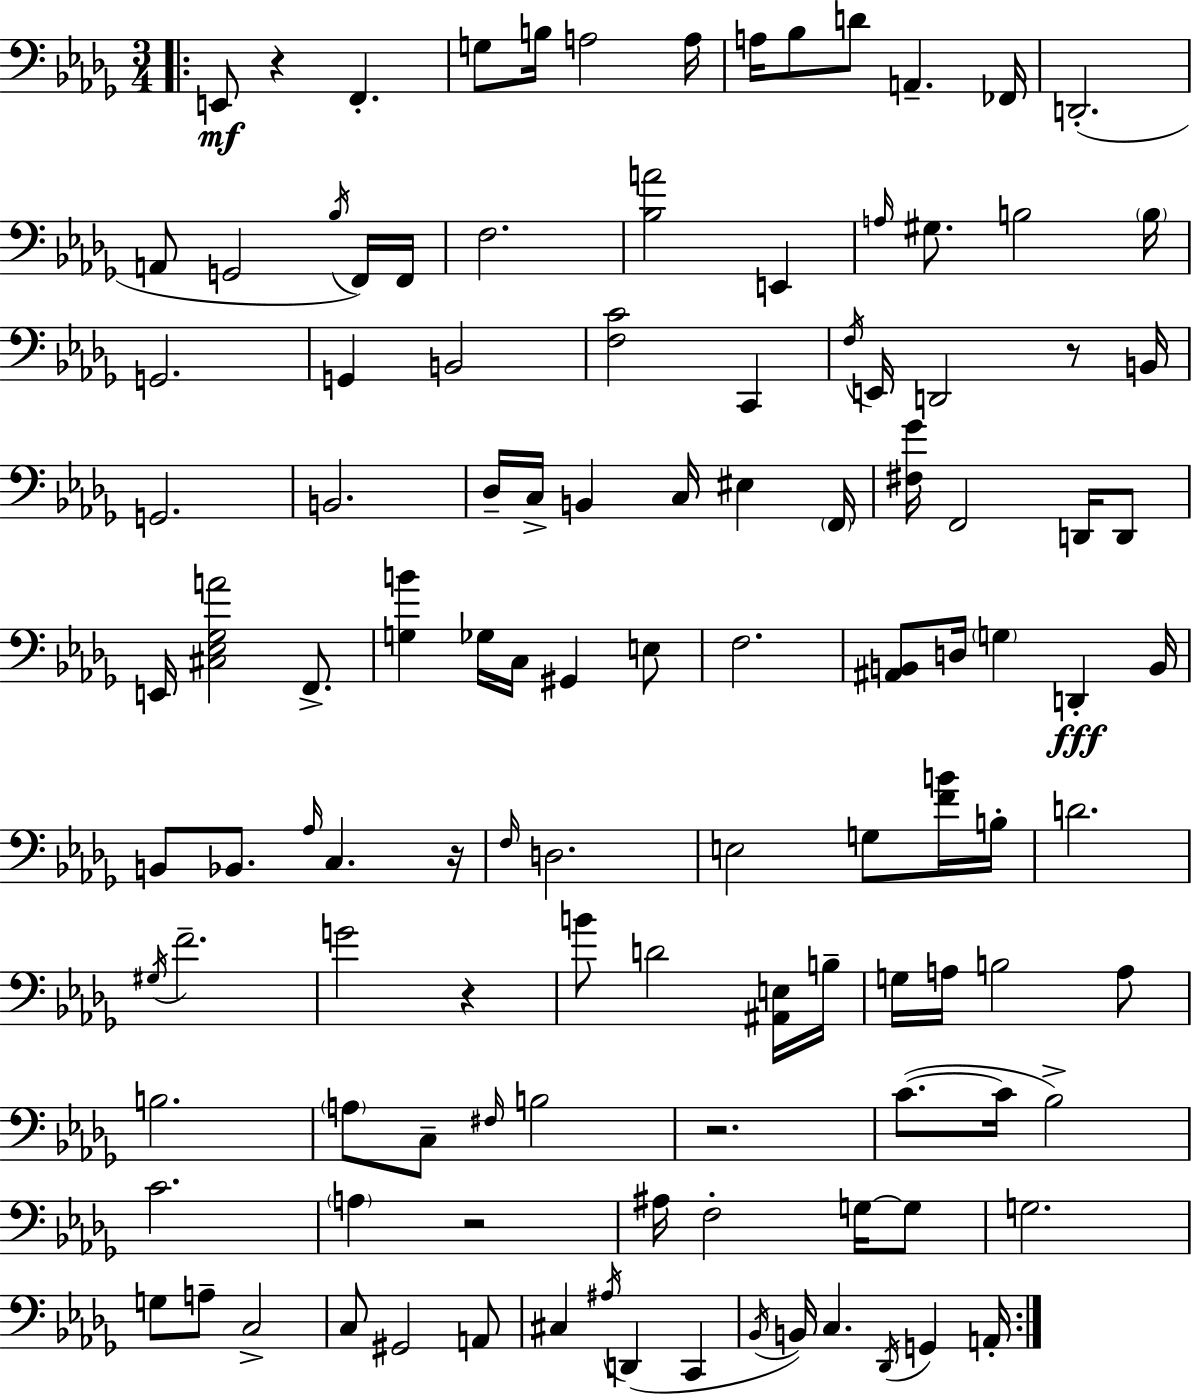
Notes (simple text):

E2/e R/q F2/q. G3/e B3/s A3/h A3/s A3/s Bb3/e D4/e A2/q. Fb2/s D2/h. A2/e G2/h {Bb3/s} F2/s F2/s F3/h. [Bb3,A4]/h E2/q {A3/s} G#3/e. B3/h B3/s G2/h. G2/q B2/h [F3,C4]/h C2/q {F3/s} E2/s D2/h R/e B2/s G2/h. B2/h. Db3/s C3/s B2/q C3/s E#3/q F2/s [F#3,Gb4]/s F2/h D2/s D2/e E2/s [C#3,Eb3,Gb3,A4]/h F2/e. [G3,B4]/q Gb3/s C3/s G#2/q E3/e F3/h. [A#2,B2]/e D3/s G3/q D2/q B2/s B2/e Bb2/e. {Ab3/s} C3/q. R/s {F3/s} D3/h. E3/h G3/e [F4,B4]/s B3/s D4/h. {G#3/s} F4/h. G4/h R/q B4/e D4/h [A#2,E3]/s B3/s G3/s A3/s B3/h A3/e B3/h. A3/e C3/e {F#3/s} B3/h R/h. C4/e. C4/s Bb3/h C4/h. A3/q R/h A#3/s F3/h G3/s G3/e G3/h. G3/e A3/e C3/h C3/e G#2/h A2/e C#3/q {A#3/s} D2/q C2/q {Bb2/s} B2/s C3/q. {Db2/s} G2/q A2/s